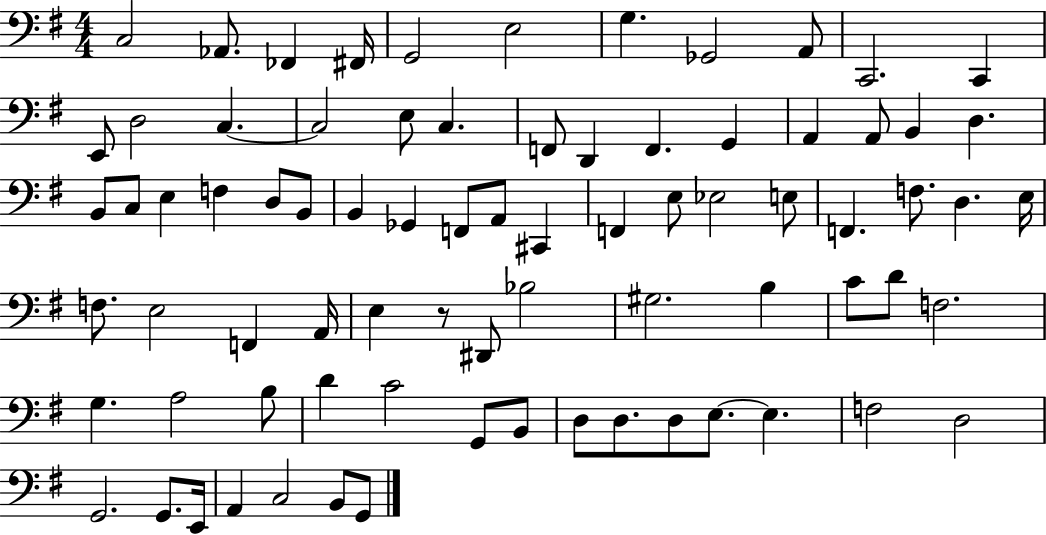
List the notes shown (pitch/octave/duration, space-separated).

C3/h Ab2/e. Fb2/q F#2/s G2/h E3/h G3/q. Gb2/h A2/e C2/h. C2/q E2/e D3/h C3/q. C3/h E3/e C3/q. F2/e D2/q F2/q. G2/q A2/q A2/e B2/q D3/q. B2/e C3/e E3/q F3/q D3/e B2/e B2/q Gb2/q F2/e A2/e C#2/q F2/q E3/e Eb3/h E3/e F2/q. F3/e. D3/q. E3/s F3/e. E3/h F2/q A2/s E3/q R/e D#2/e Bb3/h G#3/h. B3/q C4/e D4/e F3/h. G3/q. A3/h B3/e D4/q C4/h G2/e B2/e D3/e D3/e. D3/e E3/e. E3/q. F3/h D3/h G2/h. G2/e. E2/s A2/q C3/h B2/e G2/e